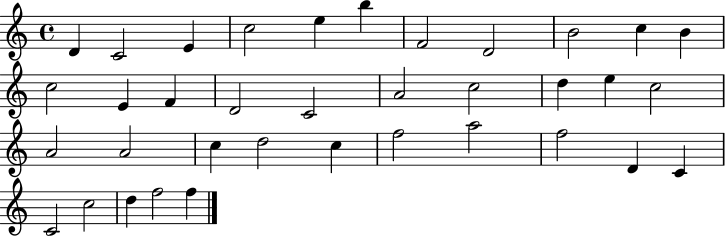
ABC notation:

X:1
T:
M:C
L:1/8
K:C
D2 C4 E2 | c4 e2 b2 | F4 D4 | B4 c2 B2 |
c4 E2 F2 | D4 C4 | A4 c4 | d2 e2 c4 |
A4 A4 | c2 d4 c2 | f4 a4 | f4 D2 C2 |
C4 c4 | d2 f4 f2 |]